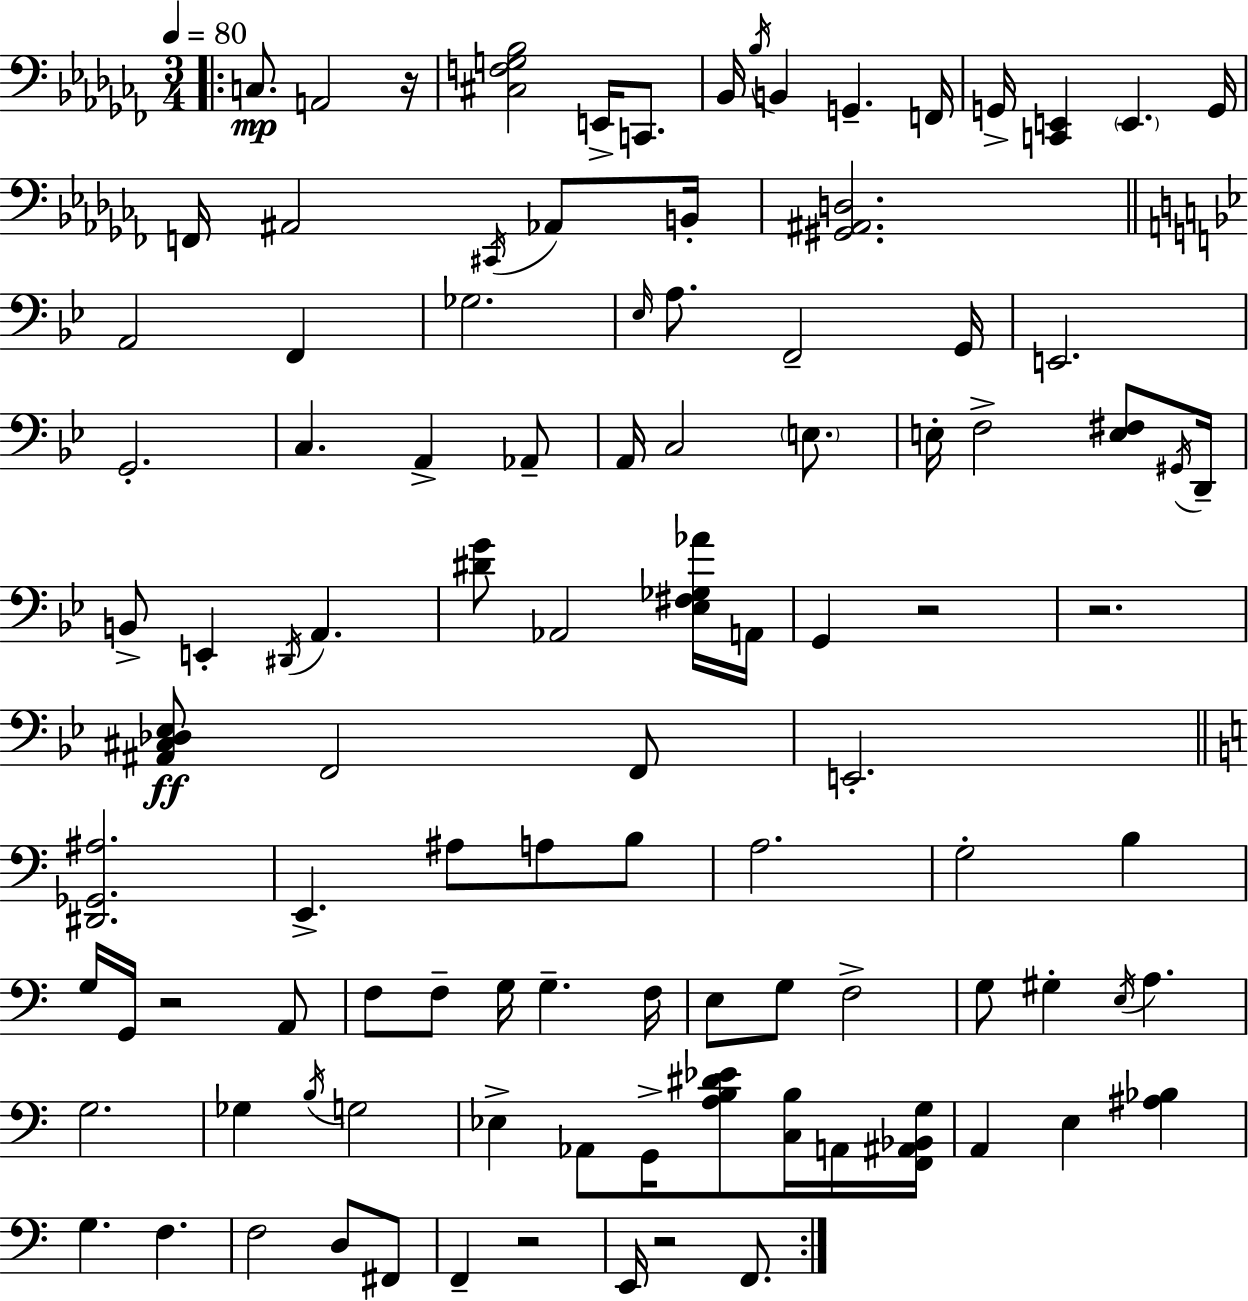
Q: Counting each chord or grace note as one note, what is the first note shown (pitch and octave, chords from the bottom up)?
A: C3